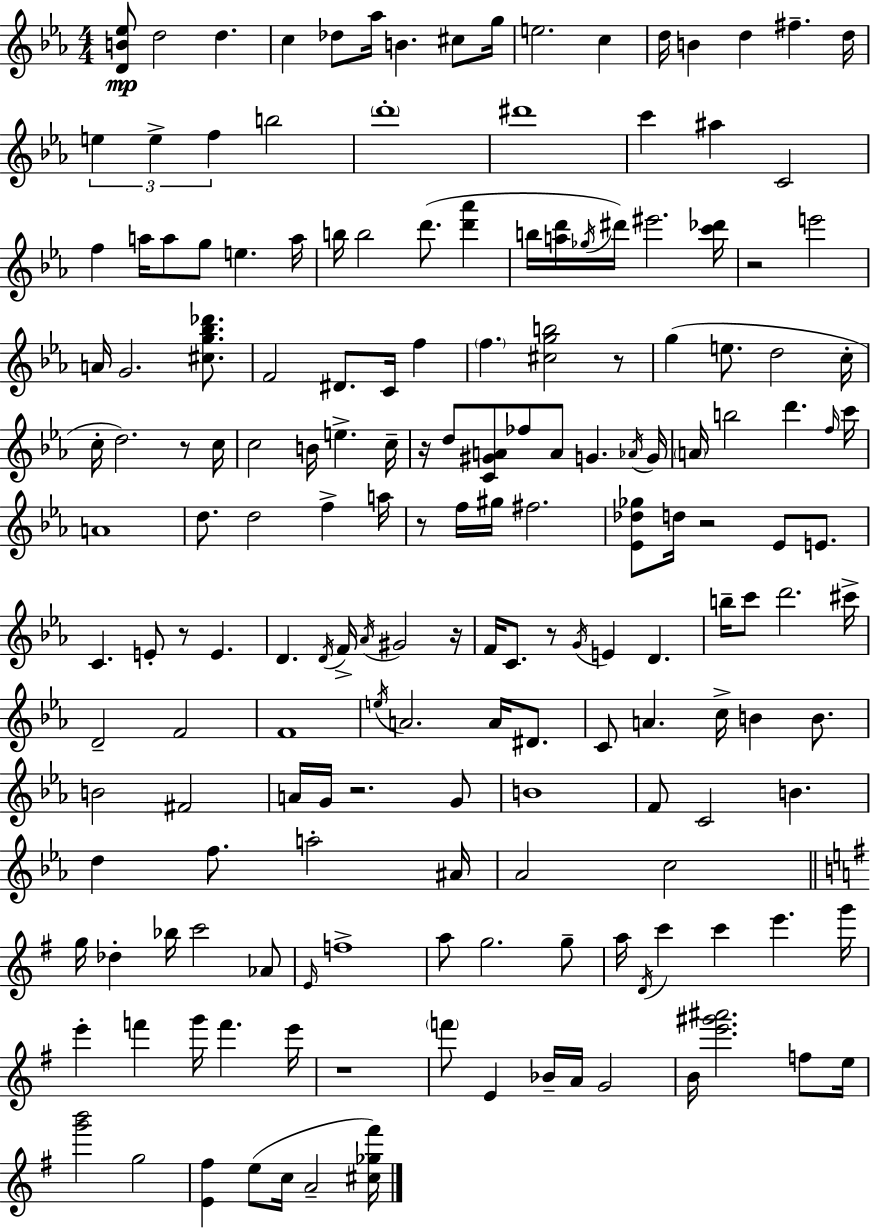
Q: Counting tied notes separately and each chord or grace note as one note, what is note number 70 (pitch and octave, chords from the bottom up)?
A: A4